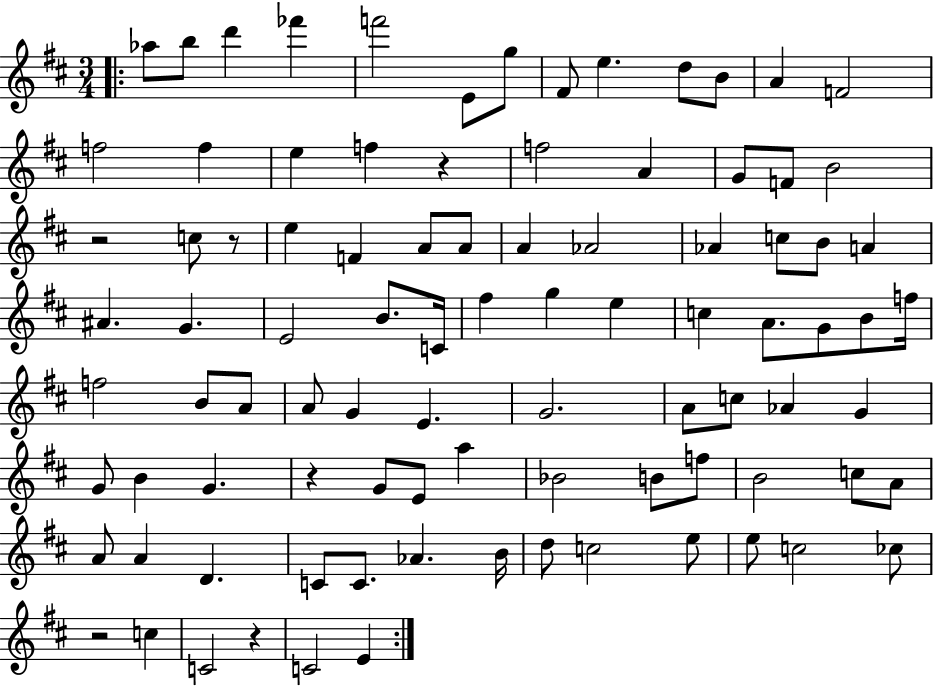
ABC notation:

X:1
T:
M:3/4
L:1/8
K:D
|: _a b d'2 _f'2 | =f'4 E g | F e3 d B | A2 =F4 |
=f4 =f2 | e2 =f2 z2 | =f4 A2 | G =F B4 |
z4 =c z | e2 =F2 A A | A2 _A4 | _A2 =c B =A2 |
^A3 G3 | E4 B3/2 =C/2 | f2 g2 e2 | =c2 A3/2 G B =f/2 |
=f4 B A | A G2 E3 | G6 | A =c _A2 G2 |
G B2 G3 | z2 G E a2 | _B4 =B =f | B4 =c A |
A A2 D3 | =C =C3/2 _A3 B/2 | d =c4 e | e =c4 _c |
z4 =c2 | =C4 z2 | =C4 E2 :|